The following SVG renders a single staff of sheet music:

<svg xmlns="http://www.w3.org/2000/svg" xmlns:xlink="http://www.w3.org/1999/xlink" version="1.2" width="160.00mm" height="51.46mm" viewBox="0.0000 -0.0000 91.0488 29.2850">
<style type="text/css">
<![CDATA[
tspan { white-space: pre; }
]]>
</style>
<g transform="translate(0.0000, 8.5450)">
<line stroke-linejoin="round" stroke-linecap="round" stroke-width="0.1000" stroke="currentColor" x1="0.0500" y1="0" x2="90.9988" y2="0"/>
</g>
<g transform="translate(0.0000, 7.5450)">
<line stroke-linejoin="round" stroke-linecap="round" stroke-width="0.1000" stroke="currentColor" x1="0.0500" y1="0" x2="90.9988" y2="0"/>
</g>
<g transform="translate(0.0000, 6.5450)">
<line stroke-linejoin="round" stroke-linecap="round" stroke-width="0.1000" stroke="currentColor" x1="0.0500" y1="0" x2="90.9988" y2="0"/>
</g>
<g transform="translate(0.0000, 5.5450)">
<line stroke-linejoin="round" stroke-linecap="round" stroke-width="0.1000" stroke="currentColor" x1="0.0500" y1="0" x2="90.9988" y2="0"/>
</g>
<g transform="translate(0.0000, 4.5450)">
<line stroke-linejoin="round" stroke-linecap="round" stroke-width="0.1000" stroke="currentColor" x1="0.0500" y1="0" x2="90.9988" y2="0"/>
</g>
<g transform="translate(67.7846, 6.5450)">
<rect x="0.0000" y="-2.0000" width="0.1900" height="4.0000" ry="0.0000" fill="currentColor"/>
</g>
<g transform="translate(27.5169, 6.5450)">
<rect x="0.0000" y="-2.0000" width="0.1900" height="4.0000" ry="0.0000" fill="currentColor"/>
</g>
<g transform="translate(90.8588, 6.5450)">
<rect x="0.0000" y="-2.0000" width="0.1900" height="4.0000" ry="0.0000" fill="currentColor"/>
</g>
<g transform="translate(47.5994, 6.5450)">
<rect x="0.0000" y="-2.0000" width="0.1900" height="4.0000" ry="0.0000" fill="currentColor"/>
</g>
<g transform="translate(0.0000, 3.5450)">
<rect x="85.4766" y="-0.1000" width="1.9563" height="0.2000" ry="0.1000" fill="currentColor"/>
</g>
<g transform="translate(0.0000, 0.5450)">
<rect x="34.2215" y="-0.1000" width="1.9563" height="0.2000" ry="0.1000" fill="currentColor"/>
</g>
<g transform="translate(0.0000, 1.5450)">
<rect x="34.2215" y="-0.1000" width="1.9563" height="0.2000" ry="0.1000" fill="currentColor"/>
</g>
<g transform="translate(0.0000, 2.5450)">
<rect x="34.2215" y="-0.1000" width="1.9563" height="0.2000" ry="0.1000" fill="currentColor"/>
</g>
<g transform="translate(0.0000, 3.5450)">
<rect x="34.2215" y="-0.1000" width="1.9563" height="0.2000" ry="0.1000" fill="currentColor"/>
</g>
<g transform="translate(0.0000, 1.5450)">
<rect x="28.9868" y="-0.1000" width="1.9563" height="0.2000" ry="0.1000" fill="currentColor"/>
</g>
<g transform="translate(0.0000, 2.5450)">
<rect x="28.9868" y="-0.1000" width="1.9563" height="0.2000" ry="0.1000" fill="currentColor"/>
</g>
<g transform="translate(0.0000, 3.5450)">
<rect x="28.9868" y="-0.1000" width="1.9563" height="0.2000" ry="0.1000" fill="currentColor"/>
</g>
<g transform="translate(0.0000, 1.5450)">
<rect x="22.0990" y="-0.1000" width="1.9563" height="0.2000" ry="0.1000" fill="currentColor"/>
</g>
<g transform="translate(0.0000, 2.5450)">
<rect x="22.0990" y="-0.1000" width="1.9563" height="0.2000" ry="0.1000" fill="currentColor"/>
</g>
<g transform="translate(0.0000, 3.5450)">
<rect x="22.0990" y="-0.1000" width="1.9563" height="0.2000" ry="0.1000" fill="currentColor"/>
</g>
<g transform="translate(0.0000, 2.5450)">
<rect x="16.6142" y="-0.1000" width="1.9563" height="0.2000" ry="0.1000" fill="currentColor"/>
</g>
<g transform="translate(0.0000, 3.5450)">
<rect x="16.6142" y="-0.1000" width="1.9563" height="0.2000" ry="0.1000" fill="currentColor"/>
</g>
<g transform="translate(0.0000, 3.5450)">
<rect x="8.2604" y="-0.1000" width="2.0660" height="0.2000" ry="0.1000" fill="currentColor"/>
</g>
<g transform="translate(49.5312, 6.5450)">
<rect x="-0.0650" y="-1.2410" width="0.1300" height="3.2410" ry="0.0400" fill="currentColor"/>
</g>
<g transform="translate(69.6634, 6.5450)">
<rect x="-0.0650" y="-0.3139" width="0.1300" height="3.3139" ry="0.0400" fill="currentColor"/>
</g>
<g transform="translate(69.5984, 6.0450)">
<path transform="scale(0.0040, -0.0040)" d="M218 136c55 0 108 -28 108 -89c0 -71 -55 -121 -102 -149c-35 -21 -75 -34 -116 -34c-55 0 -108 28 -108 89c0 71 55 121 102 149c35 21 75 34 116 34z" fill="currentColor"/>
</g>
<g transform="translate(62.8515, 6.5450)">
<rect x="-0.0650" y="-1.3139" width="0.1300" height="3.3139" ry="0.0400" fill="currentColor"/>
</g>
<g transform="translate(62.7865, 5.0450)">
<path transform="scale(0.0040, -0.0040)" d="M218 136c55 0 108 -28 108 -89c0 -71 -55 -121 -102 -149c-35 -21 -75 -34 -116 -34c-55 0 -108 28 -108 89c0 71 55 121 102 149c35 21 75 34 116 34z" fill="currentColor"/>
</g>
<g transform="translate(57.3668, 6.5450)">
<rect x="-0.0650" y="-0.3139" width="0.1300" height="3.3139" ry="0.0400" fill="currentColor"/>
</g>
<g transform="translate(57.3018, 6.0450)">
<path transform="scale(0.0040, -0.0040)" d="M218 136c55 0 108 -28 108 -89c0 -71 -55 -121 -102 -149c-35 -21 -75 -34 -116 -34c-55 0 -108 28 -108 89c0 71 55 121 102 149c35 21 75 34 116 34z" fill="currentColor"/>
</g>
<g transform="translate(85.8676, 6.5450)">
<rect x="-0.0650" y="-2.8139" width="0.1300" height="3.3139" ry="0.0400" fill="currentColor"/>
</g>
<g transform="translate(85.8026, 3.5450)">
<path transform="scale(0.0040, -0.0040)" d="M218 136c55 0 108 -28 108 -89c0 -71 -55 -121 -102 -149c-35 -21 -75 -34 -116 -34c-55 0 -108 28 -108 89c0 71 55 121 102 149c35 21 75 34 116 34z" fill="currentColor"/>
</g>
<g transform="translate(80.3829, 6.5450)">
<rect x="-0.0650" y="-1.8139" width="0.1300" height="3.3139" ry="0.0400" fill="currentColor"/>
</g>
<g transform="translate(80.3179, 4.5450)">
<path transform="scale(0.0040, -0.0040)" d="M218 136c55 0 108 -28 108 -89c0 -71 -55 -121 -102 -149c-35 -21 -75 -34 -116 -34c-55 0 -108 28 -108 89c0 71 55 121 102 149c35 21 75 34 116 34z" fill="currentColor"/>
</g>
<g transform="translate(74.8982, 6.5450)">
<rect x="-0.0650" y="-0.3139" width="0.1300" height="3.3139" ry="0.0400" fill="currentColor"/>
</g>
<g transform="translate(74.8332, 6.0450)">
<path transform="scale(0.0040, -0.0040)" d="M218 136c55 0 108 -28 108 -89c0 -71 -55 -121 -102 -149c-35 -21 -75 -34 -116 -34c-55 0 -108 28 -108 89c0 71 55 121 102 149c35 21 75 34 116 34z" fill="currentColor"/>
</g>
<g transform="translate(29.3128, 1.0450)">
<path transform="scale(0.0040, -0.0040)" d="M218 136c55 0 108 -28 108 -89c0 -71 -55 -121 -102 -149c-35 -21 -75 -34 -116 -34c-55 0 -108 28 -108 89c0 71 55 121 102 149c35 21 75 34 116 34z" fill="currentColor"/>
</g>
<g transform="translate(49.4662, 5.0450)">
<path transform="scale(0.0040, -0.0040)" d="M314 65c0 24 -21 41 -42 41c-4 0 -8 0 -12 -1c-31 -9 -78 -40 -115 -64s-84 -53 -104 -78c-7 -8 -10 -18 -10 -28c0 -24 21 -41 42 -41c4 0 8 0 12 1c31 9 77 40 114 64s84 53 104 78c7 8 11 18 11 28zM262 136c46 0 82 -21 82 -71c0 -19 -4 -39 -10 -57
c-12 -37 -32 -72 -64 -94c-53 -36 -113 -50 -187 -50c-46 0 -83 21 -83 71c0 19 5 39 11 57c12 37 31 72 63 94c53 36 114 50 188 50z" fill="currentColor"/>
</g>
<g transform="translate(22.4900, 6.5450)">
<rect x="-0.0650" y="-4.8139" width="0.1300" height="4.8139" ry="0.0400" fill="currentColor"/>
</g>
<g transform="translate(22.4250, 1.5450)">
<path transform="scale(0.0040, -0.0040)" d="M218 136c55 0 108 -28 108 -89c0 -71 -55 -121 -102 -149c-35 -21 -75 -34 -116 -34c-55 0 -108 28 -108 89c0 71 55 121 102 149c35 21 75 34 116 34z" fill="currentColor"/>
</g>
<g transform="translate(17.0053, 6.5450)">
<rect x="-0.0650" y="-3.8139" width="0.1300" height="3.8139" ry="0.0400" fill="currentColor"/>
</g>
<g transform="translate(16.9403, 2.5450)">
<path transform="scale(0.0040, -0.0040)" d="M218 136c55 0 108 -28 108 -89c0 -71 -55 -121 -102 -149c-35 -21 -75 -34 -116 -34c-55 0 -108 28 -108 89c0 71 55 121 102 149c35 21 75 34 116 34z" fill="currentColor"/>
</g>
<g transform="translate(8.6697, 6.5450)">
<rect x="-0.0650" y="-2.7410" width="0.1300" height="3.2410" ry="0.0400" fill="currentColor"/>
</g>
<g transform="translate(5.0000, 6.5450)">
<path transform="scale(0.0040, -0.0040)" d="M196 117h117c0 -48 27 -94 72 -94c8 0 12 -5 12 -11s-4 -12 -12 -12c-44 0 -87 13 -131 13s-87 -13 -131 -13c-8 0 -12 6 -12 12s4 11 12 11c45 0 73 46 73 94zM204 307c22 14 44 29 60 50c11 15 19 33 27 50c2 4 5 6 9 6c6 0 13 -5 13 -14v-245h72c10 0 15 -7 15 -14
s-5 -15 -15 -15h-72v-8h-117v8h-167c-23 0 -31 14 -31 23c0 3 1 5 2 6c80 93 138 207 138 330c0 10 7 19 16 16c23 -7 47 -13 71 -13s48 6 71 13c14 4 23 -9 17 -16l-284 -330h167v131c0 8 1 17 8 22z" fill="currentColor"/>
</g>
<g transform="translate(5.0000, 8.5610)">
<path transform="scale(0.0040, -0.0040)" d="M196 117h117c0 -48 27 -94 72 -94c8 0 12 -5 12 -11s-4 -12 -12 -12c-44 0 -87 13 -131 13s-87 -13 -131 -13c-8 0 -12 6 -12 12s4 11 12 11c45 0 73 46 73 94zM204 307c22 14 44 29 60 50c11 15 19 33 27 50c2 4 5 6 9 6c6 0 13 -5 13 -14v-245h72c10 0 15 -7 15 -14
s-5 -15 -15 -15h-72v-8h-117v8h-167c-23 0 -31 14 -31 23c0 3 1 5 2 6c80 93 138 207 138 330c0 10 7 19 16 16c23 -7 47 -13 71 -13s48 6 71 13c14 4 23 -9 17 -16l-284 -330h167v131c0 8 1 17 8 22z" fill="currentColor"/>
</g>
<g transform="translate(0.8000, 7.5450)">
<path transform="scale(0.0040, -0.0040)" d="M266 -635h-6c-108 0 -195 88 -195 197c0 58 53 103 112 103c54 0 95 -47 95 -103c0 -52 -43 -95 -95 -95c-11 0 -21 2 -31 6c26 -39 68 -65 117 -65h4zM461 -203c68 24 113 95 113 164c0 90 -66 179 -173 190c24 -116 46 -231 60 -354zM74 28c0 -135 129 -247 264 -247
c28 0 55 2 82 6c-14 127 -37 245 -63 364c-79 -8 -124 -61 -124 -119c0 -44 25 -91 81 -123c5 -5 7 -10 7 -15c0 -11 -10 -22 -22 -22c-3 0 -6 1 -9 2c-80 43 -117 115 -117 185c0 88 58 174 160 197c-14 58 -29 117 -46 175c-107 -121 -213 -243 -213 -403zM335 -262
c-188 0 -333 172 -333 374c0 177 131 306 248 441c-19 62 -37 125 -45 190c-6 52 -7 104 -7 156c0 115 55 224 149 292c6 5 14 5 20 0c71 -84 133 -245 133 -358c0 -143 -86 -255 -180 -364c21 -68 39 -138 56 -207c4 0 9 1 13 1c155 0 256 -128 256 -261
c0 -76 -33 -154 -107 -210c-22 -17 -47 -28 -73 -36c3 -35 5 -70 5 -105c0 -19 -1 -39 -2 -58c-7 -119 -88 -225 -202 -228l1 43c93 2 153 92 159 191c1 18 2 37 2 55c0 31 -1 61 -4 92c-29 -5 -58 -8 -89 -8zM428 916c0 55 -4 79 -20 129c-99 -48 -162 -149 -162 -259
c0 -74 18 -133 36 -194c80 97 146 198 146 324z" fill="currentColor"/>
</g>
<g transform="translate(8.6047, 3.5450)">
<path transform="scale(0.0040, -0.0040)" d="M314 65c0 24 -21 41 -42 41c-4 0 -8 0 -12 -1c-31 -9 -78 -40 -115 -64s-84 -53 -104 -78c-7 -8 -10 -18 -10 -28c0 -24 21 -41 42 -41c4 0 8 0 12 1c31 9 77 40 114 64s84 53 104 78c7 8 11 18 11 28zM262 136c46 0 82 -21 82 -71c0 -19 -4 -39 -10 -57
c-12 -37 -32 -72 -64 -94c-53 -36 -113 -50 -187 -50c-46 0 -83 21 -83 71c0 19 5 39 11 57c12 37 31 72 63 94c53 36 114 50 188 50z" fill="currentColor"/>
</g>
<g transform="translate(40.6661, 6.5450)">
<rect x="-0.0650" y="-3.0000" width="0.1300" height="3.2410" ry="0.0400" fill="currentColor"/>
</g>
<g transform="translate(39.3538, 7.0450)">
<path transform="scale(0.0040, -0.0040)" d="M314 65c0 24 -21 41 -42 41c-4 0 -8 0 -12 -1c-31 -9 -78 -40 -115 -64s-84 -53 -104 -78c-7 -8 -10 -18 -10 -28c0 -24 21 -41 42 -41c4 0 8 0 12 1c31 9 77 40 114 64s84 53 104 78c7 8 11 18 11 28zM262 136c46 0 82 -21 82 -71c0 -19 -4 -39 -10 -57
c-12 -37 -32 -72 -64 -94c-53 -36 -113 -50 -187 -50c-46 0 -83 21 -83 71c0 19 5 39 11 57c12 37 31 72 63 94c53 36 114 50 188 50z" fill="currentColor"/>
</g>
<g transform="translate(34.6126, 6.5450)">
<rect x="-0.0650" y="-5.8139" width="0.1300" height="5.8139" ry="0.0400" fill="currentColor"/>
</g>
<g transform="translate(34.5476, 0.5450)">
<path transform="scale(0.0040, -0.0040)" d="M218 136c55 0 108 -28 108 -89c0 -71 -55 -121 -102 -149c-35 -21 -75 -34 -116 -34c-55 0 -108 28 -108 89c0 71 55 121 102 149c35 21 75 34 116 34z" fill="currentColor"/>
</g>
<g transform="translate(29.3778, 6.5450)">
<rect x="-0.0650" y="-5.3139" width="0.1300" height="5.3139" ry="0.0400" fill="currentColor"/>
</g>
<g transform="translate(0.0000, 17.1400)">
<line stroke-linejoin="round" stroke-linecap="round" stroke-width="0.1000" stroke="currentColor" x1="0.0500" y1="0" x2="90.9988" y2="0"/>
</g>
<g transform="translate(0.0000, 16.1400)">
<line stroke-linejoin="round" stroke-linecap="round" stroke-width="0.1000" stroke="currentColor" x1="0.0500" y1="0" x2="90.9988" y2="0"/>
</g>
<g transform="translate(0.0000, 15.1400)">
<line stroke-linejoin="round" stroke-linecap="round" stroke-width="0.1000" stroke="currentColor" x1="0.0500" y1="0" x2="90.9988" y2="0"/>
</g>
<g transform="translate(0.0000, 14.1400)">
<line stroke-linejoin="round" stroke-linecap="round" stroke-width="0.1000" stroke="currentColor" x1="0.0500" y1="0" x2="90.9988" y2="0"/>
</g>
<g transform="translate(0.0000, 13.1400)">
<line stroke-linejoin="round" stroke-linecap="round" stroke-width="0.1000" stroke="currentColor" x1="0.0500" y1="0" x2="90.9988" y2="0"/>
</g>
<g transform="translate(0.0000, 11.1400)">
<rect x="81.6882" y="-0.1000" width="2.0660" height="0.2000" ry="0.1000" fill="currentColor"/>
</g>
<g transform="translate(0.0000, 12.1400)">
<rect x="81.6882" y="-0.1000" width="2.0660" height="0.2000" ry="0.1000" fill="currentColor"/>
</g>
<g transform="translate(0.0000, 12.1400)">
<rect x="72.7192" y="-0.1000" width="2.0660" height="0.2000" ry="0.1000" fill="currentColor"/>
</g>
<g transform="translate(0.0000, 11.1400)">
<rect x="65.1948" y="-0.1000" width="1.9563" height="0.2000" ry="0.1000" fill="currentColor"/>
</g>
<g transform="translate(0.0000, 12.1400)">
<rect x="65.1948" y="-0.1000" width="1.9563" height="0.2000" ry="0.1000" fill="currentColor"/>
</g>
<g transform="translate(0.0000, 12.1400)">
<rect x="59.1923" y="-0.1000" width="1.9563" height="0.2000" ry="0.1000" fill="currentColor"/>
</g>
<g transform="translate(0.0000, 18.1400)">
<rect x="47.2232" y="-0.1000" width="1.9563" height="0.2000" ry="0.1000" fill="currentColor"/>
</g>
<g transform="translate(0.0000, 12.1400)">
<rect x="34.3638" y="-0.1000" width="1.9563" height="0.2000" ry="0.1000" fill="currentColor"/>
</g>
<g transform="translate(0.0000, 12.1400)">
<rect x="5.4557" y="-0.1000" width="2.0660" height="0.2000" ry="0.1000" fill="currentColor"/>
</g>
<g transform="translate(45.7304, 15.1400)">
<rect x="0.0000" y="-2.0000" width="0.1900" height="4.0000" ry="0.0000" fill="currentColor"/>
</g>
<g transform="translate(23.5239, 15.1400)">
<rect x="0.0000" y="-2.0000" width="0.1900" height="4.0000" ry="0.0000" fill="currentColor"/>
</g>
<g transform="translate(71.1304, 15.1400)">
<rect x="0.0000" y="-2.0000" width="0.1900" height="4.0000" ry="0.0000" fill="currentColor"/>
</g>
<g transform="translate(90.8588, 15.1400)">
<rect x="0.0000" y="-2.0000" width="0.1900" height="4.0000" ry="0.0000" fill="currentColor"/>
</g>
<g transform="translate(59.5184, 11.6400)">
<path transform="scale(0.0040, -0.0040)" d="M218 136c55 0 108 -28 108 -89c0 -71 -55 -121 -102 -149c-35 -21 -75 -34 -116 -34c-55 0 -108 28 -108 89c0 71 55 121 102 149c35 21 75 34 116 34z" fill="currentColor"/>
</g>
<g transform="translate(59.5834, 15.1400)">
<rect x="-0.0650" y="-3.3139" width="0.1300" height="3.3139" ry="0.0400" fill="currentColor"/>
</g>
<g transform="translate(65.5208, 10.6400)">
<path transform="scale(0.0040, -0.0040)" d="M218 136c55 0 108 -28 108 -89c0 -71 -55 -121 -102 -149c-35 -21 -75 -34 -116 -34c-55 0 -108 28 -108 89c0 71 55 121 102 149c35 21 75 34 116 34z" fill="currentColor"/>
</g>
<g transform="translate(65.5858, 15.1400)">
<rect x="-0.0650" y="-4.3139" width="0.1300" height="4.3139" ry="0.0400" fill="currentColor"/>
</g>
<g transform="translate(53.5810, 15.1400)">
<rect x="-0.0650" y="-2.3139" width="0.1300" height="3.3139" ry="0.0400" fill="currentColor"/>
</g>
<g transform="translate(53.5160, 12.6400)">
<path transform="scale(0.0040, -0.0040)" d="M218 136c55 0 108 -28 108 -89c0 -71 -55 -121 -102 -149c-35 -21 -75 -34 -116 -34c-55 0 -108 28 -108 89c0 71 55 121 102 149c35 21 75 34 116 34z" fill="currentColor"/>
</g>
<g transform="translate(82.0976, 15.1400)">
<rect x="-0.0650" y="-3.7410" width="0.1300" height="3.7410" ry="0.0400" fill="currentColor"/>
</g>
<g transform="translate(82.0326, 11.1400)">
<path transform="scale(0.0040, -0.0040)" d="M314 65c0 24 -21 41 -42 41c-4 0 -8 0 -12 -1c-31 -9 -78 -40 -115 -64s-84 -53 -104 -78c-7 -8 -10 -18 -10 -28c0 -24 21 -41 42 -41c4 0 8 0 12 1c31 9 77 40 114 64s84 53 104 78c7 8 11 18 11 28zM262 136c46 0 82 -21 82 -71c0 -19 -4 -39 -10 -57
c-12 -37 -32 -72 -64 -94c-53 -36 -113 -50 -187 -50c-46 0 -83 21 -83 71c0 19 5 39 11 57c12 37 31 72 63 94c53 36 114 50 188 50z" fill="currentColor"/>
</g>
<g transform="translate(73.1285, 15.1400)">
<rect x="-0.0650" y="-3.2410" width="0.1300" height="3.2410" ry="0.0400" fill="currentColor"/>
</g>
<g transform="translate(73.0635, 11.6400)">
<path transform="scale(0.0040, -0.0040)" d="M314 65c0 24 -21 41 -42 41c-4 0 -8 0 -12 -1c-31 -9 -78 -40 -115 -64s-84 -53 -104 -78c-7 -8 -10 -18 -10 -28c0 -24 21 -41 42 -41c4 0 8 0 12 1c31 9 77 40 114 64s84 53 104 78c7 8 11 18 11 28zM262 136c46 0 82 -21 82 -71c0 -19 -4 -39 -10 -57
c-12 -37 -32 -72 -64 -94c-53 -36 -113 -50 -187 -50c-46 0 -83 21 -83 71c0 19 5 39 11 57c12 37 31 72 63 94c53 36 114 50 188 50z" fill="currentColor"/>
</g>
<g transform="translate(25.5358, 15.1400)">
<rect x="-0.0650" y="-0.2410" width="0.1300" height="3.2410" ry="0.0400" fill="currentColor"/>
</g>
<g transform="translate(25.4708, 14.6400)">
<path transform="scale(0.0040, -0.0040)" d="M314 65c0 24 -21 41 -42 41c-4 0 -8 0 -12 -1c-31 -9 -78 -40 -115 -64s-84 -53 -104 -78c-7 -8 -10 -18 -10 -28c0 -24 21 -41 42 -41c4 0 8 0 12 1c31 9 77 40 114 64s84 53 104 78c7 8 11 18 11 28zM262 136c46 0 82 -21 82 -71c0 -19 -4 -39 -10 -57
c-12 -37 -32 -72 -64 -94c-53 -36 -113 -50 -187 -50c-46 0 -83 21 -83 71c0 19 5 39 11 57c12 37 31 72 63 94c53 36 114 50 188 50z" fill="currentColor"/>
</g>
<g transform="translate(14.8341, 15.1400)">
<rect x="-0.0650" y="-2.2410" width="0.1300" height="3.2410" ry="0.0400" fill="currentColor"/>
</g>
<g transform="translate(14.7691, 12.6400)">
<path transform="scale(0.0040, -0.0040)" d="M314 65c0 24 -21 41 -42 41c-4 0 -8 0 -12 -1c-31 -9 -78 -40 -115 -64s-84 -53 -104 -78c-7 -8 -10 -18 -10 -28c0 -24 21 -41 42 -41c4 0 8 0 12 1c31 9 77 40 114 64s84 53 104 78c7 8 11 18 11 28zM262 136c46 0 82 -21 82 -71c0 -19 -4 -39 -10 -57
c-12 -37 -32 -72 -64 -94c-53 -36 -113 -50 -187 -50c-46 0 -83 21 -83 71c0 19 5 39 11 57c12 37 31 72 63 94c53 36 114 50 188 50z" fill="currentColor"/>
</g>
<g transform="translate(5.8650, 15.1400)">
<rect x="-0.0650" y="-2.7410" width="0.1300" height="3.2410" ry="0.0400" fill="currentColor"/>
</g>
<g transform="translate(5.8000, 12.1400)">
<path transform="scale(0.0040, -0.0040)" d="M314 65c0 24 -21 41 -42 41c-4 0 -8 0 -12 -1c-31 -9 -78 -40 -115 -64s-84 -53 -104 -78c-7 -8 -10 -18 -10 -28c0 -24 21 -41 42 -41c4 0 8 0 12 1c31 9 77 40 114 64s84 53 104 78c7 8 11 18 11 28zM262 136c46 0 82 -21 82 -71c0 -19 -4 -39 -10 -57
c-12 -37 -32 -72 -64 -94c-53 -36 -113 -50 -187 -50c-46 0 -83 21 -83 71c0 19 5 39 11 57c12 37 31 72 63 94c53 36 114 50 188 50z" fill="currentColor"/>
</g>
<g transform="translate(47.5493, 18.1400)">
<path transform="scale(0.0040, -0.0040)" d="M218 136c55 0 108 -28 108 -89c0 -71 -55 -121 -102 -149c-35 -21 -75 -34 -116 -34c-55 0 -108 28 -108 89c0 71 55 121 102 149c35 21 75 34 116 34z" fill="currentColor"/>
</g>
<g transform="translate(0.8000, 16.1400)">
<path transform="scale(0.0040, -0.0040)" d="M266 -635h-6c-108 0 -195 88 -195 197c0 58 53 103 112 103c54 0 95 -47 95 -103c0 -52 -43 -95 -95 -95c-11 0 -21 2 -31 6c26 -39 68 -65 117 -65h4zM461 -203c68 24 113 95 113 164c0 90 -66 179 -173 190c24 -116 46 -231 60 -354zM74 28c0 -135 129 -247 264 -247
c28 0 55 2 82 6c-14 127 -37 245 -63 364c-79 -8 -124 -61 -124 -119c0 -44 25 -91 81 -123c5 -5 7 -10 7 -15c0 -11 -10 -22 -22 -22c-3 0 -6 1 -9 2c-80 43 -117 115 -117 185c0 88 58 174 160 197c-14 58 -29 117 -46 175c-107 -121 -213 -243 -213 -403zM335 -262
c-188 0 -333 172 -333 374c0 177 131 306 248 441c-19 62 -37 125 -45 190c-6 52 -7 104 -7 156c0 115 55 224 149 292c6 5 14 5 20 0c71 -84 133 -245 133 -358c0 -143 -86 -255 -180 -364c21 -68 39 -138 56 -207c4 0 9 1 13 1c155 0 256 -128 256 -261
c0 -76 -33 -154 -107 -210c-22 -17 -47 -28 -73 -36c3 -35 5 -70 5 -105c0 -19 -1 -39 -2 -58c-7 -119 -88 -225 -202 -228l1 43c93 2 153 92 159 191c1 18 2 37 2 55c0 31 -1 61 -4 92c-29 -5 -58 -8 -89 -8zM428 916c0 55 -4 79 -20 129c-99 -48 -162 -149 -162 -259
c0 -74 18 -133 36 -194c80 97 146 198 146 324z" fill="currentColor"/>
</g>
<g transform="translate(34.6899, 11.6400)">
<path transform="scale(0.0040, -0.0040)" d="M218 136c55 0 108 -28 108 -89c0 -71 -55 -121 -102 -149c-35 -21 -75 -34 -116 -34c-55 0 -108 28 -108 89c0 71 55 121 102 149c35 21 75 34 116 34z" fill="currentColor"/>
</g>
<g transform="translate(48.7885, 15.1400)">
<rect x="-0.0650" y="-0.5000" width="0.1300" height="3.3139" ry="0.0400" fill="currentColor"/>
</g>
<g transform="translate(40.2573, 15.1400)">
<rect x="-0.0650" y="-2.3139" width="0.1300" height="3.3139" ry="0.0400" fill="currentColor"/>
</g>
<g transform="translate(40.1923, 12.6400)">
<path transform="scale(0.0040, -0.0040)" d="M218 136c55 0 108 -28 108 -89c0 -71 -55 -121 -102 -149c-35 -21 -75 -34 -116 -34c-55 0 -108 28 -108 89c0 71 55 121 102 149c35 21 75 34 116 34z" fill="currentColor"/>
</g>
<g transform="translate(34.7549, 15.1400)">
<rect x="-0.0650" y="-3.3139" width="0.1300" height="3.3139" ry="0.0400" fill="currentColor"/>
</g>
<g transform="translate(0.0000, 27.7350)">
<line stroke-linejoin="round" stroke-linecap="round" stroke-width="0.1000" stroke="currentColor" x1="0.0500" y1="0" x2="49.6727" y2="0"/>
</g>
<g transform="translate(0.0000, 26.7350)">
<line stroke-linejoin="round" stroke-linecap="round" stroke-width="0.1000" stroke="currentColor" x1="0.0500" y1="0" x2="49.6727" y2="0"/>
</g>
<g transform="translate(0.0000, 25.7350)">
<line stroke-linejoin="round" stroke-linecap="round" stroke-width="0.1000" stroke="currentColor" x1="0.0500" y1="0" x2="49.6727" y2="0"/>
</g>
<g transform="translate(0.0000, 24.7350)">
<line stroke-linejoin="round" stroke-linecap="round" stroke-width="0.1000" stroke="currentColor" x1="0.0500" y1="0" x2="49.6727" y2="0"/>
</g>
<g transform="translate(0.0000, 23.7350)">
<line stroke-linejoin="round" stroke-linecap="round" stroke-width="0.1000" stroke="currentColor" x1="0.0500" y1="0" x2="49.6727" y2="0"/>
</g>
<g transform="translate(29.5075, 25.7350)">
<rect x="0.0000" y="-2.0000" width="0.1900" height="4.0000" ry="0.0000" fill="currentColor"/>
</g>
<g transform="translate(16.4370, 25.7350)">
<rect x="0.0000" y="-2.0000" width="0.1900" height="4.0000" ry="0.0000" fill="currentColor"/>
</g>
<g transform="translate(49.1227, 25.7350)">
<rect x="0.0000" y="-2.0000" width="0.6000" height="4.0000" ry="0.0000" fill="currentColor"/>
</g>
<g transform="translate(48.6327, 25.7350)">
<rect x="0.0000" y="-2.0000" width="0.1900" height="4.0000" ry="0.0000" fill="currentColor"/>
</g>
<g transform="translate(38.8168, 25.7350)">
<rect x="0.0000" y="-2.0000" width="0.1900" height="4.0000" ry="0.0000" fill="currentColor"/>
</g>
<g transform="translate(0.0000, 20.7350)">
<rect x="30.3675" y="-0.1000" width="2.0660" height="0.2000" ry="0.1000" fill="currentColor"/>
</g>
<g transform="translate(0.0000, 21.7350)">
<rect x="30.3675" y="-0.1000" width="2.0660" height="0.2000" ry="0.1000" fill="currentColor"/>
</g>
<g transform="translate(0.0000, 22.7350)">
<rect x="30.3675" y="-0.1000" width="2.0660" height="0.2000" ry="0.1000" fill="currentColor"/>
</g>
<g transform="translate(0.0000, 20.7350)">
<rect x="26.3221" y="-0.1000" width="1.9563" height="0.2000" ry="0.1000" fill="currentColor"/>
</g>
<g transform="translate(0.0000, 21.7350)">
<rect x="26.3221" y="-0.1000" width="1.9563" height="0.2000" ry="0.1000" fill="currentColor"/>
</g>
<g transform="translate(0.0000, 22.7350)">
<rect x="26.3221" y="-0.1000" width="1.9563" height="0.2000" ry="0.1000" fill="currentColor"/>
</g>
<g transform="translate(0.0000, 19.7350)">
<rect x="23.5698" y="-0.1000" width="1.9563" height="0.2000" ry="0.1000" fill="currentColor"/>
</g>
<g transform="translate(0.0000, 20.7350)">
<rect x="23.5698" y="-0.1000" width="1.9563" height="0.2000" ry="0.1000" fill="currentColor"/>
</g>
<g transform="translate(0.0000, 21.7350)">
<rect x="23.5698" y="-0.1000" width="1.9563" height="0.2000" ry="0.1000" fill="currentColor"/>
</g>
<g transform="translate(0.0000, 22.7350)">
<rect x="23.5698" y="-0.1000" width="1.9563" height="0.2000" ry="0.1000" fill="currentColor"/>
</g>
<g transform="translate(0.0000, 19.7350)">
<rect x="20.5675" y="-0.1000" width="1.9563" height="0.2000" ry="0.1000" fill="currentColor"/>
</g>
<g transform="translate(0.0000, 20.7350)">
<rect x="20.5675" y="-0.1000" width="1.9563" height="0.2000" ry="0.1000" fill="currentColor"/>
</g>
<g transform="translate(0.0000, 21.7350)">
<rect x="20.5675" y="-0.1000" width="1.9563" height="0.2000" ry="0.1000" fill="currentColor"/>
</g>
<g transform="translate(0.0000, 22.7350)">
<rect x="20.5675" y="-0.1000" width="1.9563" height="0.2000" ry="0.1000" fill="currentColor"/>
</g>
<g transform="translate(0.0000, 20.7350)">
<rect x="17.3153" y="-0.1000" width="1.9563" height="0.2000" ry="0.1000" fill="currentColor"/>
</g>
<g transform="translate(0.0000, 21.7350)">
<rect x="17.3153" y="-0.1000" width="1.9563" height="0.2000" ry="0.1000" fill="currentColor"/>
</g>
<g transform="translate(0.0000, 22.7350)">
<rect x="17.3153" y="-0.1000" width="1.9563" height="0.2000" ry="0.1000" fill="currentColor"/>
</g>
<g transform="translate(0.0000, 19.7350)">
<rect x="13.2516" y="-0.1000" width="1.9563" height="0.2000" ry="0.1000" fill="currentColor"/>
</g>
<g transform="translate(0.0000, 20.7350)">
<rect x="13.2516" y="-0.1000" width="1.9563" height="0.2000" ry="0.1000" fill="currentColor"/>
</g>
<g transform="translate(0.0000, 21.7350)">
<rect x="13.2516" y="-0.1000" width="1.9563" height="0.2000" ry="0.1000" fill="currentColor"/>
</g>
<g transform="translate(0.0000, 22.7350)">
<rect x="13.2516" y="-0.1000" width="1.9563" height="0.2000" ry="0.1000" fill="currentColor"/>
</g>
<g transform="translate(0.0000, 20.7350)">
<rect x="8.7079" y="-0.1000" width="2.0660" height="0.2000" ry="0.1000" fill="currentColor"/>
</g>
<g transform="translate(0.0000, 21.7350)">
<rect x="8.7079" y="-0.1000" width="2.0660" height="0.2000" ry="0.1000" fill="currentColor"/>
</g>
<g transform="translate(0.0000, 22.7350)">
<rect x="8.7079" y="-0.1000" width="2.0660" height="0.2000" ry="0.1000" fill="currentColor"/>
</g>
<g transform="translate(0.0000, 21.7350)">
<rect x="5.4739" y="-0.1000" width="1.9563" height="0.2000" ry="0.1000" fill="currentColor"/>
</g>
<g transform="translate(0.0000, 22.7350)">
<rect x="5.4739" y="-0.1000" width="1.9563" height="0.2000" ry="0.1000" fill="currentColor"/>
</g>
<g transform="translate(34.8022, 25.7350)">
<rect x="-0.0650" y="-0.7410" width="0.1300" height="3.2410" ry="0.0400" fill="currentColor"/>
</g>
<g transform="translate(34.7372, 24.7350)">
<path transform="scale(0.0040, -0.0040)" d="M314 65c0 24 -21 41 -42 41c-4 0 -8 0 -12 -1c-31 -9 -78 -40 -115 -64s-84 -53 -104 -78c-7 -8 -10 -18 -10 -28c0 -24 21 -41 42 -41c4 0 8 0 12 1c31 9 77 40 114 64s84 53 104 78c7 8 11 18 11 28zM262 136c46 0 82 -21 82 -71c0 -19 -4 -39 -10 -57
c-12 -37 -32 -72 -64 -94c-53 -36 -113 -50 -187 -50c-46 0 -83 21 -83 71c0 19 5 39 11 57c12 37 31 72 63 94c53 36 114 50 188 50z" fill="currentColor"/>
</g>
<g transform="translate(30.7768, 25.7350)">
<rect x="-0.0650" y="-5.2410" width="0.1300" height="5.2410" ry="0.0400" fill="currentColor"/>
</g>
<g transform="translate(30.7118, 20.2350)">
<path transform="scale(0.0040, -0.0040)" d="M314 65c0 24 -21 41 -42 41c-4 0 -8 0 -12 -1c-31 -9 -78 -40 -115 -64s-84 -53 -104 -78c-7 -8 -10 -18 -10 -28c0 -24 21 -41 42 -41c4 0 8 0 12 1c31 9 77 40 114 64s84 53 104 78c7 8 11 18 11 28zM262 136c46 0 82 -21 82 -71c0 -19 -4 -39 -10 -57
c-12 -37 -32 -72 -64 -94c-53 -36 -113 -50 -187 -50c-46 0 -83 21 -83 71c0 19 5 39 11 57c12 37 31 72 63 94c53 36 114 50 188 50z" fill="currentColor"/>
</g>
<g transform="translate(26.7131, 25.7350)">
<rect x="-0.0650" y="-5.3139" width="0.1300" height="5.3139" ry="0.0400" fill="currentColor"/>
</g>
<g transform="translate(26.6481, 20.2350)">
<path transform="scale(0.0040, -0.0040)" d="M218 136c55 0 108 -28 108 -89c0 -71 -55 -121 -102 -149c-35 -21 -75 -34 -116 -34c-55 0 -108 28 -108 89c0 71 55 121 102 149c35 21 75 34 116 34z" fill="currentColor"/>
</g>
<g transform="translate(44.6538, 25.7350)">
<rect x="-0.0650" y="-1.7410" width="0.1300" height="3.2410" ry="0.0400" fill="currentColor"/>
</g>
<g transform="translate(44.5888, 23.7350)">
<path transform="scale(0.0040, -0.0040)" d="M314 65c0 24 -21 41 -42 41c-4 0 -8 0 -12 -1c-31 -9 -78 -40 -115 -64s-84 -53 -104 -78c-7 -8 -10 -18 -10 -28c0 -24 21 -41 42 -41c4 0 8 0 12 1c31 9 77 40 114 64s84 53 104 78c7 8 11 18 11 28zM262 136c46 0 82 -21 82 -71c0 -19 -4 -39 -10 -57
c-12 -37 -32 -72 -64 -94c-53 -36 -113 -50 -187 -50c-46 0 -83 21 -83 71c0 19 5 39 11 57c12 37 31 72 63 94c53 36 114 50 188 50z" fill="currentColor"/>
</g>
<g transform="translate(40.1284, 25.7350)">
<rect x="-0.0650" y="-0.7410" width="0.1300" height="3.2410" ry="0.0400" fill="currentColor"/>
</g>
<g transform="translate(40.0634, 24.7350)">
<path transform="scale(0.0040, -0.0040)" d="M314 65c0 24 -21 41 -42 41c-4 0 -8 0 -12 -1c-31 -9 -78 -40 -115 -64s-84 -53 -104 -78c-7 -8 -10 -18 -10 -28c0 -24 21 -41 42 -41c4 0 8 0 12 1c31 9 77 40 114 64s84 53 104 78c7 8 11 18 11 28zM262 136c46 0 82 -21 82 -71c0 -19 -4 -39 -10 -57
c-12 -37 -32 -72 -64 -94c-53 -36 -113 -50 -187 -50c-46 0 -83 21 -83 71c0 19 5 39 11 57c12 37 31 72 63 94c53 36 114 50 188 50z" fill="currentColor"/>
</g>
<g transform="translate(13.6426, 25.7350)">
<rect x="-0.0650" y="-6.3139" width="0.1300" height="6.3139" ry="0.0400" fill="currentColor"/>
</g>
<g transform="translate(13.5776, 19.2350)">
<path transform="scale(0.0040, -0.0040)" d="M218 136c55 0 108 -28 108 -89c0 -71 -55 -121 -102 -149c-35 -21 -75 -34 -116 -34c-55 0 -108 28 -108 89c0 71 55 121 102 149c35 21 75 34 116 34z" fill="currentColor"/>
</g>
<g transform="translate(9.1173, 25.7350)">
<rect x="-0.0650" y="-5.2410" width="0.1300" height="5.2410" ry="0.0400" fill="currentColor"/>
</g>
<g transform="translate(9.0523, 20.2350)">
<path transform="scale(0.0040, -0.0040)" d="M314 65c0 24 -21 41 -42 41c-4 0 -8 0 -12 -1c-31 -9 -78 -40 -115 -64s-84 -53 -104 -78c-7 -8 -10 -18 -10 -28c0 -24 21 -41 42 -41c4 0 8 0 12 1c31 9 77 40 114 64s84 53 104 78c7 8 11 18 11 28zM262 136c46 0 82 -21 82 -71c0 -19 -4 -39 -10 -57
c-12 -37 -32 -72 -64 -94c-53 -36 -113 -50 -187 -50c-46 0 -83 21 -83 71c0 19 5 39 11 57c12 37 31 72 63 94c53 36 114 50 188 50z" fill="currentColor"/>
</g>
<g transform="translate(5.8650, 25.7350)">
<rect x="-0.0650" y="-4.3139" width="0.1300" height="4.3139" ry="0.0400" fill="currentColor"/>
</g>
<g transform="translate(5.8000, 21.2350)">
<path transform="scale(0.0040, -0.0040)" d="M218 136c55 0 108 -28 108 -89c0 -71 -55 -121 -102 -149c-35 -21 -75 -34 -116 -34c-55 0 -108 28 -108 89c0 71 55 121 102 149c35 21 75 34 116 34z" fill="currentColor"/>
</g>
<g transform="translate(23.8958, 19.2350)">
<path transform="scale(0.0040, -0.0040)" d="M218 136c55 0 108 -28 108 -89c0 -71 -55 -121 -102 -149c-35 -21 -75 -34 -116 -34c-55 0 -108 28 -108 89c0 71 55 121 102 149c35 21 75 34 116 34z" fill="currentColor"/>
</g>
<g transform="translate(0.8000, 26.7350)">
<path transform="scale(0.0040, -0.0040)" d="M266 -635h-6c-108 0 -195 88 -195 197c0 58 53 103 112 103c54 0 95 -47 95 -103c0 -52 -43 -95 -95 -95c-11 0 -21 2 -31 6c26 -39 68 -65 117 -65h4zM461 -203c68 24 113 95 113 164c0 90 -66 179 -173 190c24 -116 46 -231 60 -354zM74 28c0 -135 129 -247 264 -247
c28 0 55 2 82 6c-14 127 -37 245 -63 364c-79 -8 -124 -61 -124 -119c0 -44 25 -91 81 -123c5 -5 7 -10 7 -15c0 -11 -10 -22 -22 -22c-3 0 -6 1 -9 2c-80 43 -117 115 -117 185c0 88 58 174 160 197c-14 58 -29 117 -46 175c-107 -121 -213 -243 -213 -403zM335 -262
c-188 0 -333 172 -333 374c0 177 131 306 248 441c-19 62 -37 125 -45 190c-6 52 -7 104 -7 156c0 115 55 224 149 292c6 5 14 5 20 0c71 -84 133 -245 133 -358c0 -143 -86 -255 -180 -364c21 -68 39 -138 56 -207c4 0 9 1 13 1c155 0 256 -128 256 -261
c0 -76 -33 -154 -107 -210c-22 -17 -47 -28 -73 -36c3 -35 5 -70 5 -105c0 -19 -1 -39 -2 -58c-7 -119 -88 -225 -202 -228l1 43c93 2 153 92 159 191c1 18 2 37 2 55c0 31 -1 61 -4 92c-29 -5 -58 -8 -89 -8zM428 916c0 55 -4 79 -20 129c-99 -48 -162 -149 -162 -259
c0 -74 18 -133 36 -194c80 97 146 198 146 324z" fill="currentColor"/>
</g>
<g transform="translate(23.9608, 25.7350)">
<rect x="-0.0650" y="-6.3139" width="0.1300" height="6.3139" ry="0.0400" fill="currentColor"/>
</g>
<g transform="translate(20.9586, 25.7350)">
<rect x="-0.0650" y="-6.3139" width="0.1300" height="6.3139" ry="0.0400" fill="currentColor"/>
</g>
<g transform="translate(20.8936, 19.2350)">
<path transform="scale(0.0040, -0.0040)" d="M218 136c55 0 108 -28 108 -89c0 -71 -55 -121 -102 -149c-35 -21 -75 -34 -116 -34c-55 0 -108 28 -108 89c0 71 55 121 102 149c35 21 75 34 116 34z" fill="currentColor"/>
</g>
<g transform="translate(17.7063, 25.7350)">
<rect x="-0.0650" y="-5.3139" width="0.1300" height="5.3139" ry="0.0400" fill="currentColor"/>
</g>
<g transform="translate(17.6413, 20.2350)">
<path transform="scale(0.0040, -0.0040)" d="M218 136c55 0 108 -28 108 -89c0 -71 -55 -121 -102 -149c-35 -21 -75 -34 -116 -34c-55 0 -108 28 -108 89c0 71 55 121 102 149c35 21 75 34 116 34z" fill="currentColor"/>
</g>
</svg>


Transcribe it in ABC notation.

X:1
T:
M:4/4
L:1/8
K:C
a4 c'2 e'2 | f'2 g'2 A4 | e4 c2 e2 | c2 c2 f2 a2 |
a4 g4 | c4 b2 g2 | C2 g2 b2 d'2 | b4 c'4 |
d'2 f'4 a'2 | f'2 a'2 a'2 f'2 | f'4 d4 | d4 f4 |]